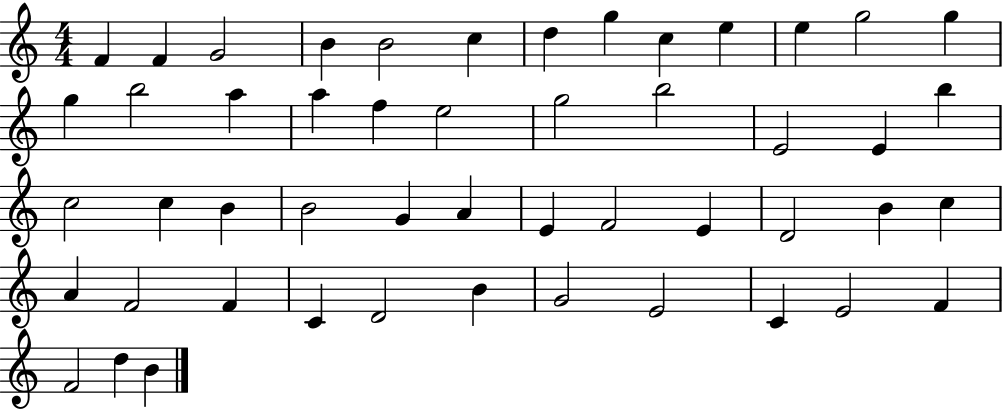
F4/q F4/q G4/h B4/q B4/h C5/q D5/q G5/q C5/q E5/q E5/q G5/h G5/q G5/q B5/h A5/q A5/q F5/q E5/h G5/h B5/h E4/h E4/q B5/q C5/h C5/q B4/q B4/h G4/q A4/q E4/q F4/h E4/q D4/h B4/q C5/q A4/q F4/h F4/q C4/q D4/h B4/q G4/h E4/h C4/q E4/h F4/q F4/h D5/q B4/q